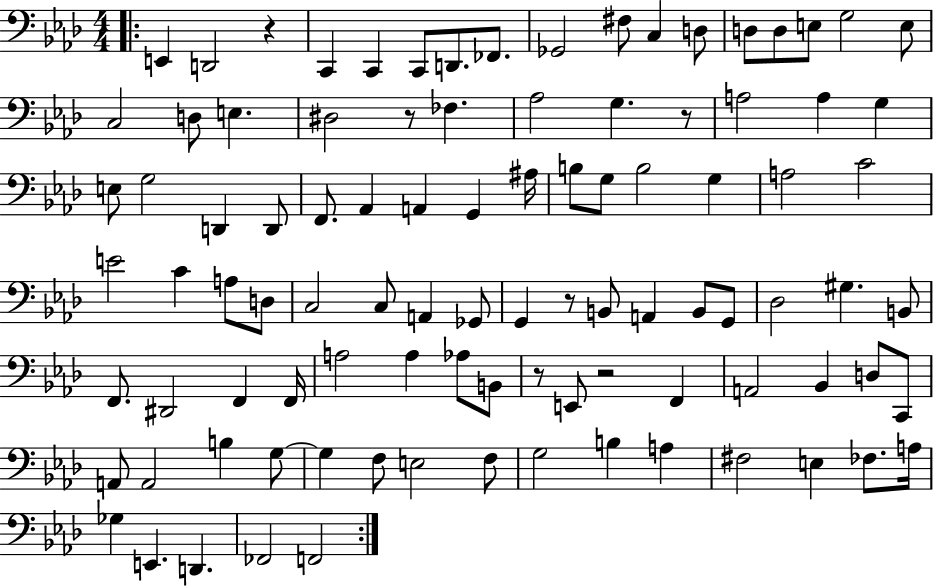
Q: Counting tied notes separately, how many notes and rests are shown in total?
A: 97